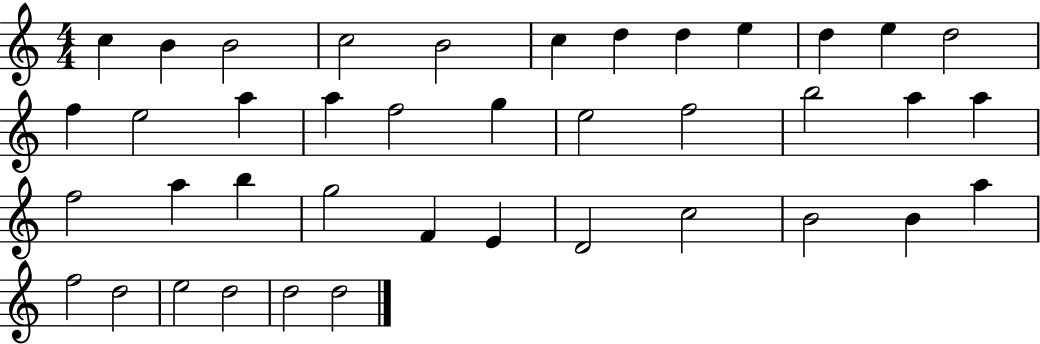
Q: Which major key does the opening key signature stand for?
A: C major